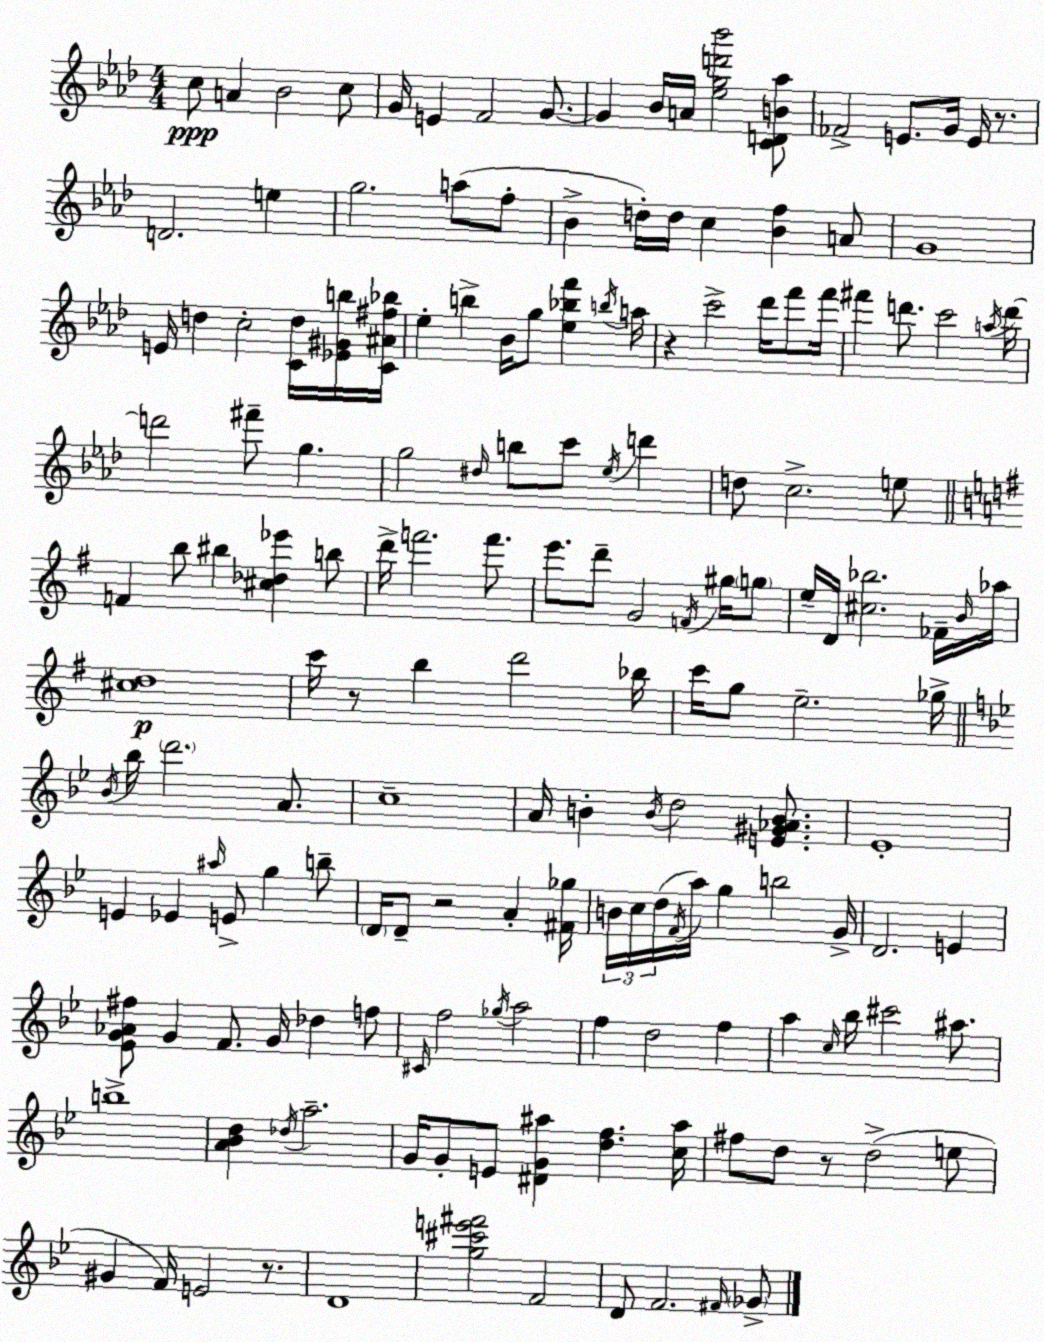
X:1
T:
M:4/4
L:1/8
K:Ab
!ppp!c =A2 B4 c | G/2 =E2 F4 G3/2- | G2 B/2 =A/2 [eg=d'b']4 [C=D=B_a] | !accent!_F4 =E3/2 G/2 =E/2 z3/2 |
=D6 =e2 | g6 (=a .f | !accent!B2 .=d/2) =d/2 c2 [Bf]2 =A | G8 |
=E/2 =d2 .c4 [C=d]/2 [_E^G=b]/2 [C^A^f_b]/2 | .e2 !accent!=b2 _B/2 g [e_bf']2 {/=b/2} =a/2 | z2 !accent!c'4 d'/2 f' f'/2 | ^f'2 =d'3/2 c'4 {/=a/2} =d'/2- |
=d'4 !tenuto!^f' g3 | g4 {^d/2} =b c' {/e/2} =d'2 | =d !accent!c6 =e ||
K:G
=F2 b ^b2 [^c_d_e']2 =b | !accent!d'/2 =f'6 =f'3/2 | e'3/2 !tenuto!d' G4 {/=F/2} ^g/2 =g | !tenuto!e/2 D/2 [^c_b]6 !tenuto!_F/2 {=B/2} _a/2 |
!p![^cd]8 | c'/2 z b2 d'4 _b/2 | c'/2 g !tenuto!e6 !accent!_g/2 ||
K:Gm
{/B/2} b/2 d'6 A3/2 | !tenuto!c8 | A/2 .=B2 {/=B/2} d4 [=E^G_A=B]3/2 | .E8 |
=E2 _E2 {^a/2} !accent!=E g2 !tenuto!=b | D/2 !tenuto!D z4 .A2 [^F_g]/2 | (3=B/2 c/2 (d/2 {/F/2} a/2) g2 =b4 !accent!G/2 | D6 =E2 |
[EG_A^f] G2 =F3/2 G/2 _d2 =f | {^C/2} f4 {/_g/2} a4 | f2 d4 f2 | a2 {c/2} b/2 ^c'4 ^a3/2 |
!accent!=b8 | [ABd]2 {/_d/2} !tenuto!a6 | G/2 .G =E [^DG^a]2 [=df]3 [c^a]/2 | ^f d z (!accent!d4 =e |
^G2 F/2) =E4 z3/2 | D8 | [g^c'=e'^f']4 =F4 | D F6 {^F/2} !accent!_G |]